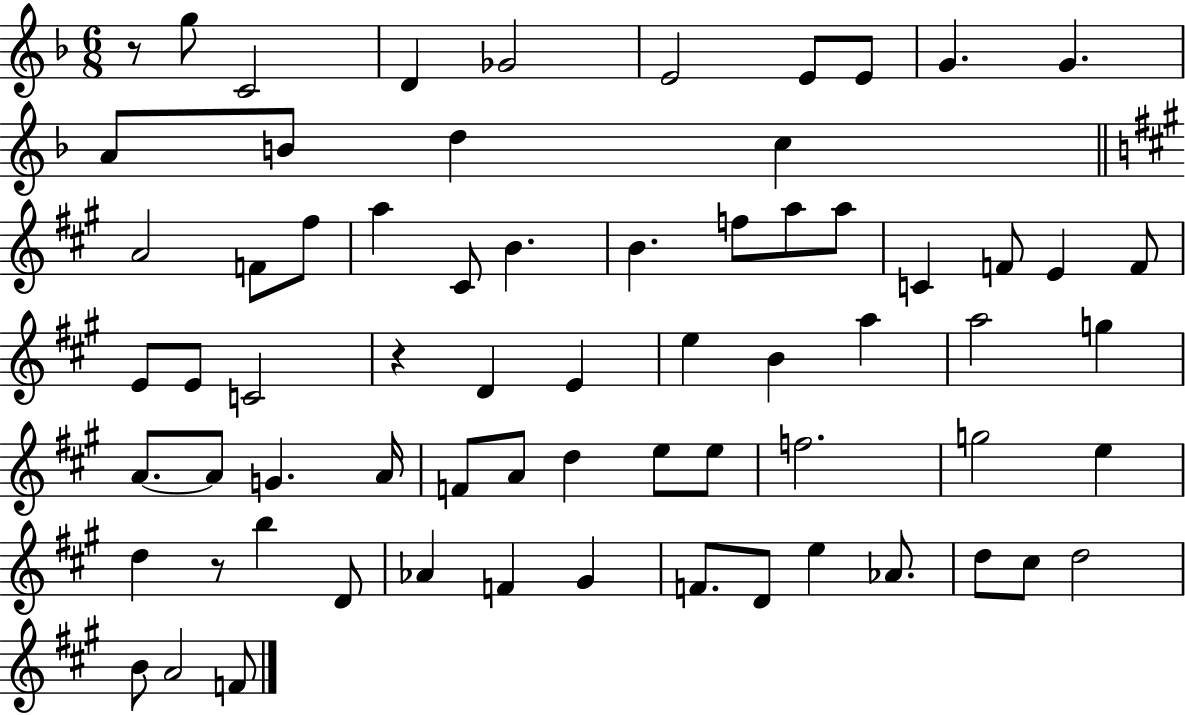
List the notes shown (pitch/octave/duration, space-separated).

R/e G5/e C4/h D4/q Gb4/h E4/h E4/e E4/e G4/q. G4/q. A4/e B4/e D5/q C5/q A4/h F4/e F#5/e A5/q C#4/e B4/q. B4/q. F5/e A5/e A5/e C4/q F4/e E4/q F4/e E4/e E4/e C4/h R/q D4/q E4/q E5/q B4/q A5/q A5/h G5/q A4/e. A4/e G4/q. A4/s F4/e A4/e D5/q E5/e E5/e F5/h. G5/h E5/q D5/q R/e B5/q D4/e Ab4/q F4/q G#4/q F4/e. D4/e E5/q Ab4/e. D5/e C#5/e D5/h B4/e A4/h F4/e